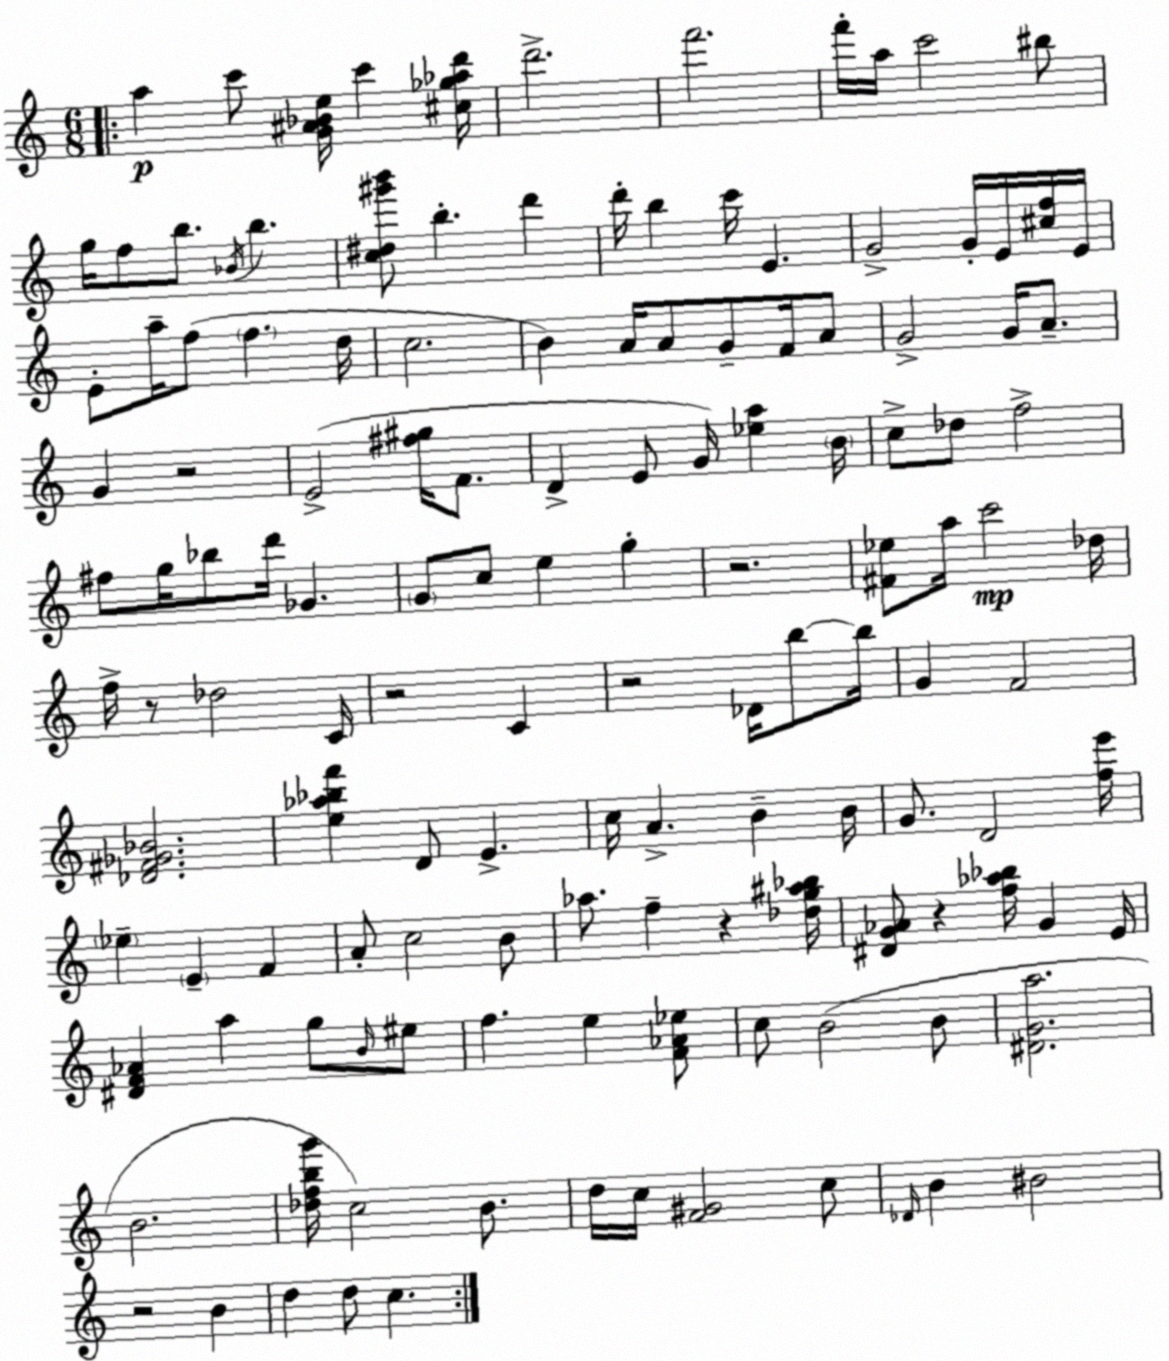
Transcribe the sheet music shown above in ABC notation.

X:1
T:
M:6/8
L:1/8
K:Am
|: !p!a2 c' [G^A_Be]/2 c'2 [^c_g_ad']/2 | !accent!d'6 | f'6 | .f'/2 a/2 c'4 ^b |
g/2 f b3/2 {/_B/2} =b3 | [c^d^g'b'] .b3 =d'2 | .d'/2 b2 c'/2 E3 | !accent!G4 .G/2 E/2 [^cf]/2 E/2 |
.E !tenuto!a/2 (f f3 d/2 | c6 | B2) A/2 A !tenuto!G F/2 A | !accent!G4 G/2 !tenuto!A3/2 |
G2 z4 | (!accent!E4 [^f^g]/2 =F3/2 | !accent!D2 E G/2) [_ea]2 B/2 | !accent!c _d !accent!f4 |
^f g/2 _b d'/2 _G3 | G c e2 .g2 | z6 | [^F_e] a/2 !mp!c'4 _d/2 |
!accent!f/2 z _d4 C/2 | z4 C2 | z4 _D/2 b- b/2 | G2 F4 |
[_D^F_G_B]6 | [e_a_bf']2 D !accent!E3 | c/2 !accent!A3 !tenuto!B2 B/2 | G3/2 D4 [fe']/2 |
!tenuto!_e2 !tenuto!=E2 F2 | .A c4 B | _a3/2 !tenuto!f2 z2 [_dg^a_b]/2 | [^DG_A] z2 [f_a_b]/2 G2 E/2 |
[^DF_A]2 =a2 g {B/2} ^e | f3 e2 [F_A_e] | c (B4 B | [^DGa]6 |
B6 | [_dfbg']/2 c4) B3/2 | d/2 c/2 [F^G]4 c | {_D/2} B2 ^B4 |
z4 B2 | d2 d c3 :|